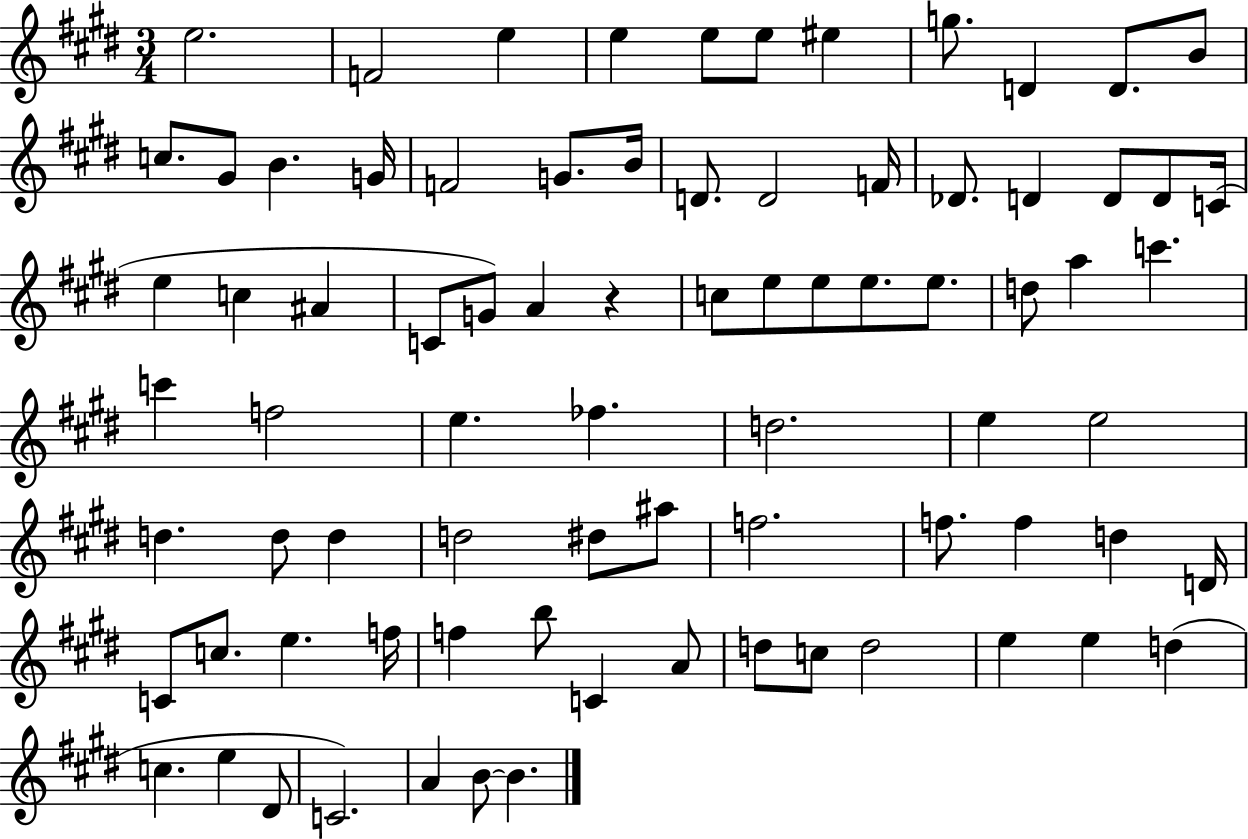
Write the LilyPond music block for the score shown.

{
  \clef treble
  \numericTimeSignature
  \time 3/4
  \key e \major
  e''2. | f'2 e''4 | e''4 e''8 e''8 eis''4 | g''8. d'4 d'8. b'8 | \break c''8. gis'8 b'4. g'16 | f'2 g'8. b'16 | d'8. d'2 f'16 | des'8. d'4 d'8 d'8 c'16( | \break e''4 c''4 ais'4 | c'8 g'8) a'4 r4 | c''8 e''8 e''8 e''8. e''8. | d''8 a''4 c'''4. | \break c'''4 f''2 | e''4. fes''4. | d''2. | e''4 e''2 | \break d''4. d''8 d''4 | d''2 dis''8 ais''8 | f''2. | f''8. f''4 d''4 d'16 | \break c'8 c''8. e''4. f''16 | f''4 b''8 c'4 a'8 | d''8 c''8 d''2 | e''4 e''4 d''4( | \break c''4. e''4 dis'8 | c'2.) | a'4 b'8~ b'4. | \bar "|."
}